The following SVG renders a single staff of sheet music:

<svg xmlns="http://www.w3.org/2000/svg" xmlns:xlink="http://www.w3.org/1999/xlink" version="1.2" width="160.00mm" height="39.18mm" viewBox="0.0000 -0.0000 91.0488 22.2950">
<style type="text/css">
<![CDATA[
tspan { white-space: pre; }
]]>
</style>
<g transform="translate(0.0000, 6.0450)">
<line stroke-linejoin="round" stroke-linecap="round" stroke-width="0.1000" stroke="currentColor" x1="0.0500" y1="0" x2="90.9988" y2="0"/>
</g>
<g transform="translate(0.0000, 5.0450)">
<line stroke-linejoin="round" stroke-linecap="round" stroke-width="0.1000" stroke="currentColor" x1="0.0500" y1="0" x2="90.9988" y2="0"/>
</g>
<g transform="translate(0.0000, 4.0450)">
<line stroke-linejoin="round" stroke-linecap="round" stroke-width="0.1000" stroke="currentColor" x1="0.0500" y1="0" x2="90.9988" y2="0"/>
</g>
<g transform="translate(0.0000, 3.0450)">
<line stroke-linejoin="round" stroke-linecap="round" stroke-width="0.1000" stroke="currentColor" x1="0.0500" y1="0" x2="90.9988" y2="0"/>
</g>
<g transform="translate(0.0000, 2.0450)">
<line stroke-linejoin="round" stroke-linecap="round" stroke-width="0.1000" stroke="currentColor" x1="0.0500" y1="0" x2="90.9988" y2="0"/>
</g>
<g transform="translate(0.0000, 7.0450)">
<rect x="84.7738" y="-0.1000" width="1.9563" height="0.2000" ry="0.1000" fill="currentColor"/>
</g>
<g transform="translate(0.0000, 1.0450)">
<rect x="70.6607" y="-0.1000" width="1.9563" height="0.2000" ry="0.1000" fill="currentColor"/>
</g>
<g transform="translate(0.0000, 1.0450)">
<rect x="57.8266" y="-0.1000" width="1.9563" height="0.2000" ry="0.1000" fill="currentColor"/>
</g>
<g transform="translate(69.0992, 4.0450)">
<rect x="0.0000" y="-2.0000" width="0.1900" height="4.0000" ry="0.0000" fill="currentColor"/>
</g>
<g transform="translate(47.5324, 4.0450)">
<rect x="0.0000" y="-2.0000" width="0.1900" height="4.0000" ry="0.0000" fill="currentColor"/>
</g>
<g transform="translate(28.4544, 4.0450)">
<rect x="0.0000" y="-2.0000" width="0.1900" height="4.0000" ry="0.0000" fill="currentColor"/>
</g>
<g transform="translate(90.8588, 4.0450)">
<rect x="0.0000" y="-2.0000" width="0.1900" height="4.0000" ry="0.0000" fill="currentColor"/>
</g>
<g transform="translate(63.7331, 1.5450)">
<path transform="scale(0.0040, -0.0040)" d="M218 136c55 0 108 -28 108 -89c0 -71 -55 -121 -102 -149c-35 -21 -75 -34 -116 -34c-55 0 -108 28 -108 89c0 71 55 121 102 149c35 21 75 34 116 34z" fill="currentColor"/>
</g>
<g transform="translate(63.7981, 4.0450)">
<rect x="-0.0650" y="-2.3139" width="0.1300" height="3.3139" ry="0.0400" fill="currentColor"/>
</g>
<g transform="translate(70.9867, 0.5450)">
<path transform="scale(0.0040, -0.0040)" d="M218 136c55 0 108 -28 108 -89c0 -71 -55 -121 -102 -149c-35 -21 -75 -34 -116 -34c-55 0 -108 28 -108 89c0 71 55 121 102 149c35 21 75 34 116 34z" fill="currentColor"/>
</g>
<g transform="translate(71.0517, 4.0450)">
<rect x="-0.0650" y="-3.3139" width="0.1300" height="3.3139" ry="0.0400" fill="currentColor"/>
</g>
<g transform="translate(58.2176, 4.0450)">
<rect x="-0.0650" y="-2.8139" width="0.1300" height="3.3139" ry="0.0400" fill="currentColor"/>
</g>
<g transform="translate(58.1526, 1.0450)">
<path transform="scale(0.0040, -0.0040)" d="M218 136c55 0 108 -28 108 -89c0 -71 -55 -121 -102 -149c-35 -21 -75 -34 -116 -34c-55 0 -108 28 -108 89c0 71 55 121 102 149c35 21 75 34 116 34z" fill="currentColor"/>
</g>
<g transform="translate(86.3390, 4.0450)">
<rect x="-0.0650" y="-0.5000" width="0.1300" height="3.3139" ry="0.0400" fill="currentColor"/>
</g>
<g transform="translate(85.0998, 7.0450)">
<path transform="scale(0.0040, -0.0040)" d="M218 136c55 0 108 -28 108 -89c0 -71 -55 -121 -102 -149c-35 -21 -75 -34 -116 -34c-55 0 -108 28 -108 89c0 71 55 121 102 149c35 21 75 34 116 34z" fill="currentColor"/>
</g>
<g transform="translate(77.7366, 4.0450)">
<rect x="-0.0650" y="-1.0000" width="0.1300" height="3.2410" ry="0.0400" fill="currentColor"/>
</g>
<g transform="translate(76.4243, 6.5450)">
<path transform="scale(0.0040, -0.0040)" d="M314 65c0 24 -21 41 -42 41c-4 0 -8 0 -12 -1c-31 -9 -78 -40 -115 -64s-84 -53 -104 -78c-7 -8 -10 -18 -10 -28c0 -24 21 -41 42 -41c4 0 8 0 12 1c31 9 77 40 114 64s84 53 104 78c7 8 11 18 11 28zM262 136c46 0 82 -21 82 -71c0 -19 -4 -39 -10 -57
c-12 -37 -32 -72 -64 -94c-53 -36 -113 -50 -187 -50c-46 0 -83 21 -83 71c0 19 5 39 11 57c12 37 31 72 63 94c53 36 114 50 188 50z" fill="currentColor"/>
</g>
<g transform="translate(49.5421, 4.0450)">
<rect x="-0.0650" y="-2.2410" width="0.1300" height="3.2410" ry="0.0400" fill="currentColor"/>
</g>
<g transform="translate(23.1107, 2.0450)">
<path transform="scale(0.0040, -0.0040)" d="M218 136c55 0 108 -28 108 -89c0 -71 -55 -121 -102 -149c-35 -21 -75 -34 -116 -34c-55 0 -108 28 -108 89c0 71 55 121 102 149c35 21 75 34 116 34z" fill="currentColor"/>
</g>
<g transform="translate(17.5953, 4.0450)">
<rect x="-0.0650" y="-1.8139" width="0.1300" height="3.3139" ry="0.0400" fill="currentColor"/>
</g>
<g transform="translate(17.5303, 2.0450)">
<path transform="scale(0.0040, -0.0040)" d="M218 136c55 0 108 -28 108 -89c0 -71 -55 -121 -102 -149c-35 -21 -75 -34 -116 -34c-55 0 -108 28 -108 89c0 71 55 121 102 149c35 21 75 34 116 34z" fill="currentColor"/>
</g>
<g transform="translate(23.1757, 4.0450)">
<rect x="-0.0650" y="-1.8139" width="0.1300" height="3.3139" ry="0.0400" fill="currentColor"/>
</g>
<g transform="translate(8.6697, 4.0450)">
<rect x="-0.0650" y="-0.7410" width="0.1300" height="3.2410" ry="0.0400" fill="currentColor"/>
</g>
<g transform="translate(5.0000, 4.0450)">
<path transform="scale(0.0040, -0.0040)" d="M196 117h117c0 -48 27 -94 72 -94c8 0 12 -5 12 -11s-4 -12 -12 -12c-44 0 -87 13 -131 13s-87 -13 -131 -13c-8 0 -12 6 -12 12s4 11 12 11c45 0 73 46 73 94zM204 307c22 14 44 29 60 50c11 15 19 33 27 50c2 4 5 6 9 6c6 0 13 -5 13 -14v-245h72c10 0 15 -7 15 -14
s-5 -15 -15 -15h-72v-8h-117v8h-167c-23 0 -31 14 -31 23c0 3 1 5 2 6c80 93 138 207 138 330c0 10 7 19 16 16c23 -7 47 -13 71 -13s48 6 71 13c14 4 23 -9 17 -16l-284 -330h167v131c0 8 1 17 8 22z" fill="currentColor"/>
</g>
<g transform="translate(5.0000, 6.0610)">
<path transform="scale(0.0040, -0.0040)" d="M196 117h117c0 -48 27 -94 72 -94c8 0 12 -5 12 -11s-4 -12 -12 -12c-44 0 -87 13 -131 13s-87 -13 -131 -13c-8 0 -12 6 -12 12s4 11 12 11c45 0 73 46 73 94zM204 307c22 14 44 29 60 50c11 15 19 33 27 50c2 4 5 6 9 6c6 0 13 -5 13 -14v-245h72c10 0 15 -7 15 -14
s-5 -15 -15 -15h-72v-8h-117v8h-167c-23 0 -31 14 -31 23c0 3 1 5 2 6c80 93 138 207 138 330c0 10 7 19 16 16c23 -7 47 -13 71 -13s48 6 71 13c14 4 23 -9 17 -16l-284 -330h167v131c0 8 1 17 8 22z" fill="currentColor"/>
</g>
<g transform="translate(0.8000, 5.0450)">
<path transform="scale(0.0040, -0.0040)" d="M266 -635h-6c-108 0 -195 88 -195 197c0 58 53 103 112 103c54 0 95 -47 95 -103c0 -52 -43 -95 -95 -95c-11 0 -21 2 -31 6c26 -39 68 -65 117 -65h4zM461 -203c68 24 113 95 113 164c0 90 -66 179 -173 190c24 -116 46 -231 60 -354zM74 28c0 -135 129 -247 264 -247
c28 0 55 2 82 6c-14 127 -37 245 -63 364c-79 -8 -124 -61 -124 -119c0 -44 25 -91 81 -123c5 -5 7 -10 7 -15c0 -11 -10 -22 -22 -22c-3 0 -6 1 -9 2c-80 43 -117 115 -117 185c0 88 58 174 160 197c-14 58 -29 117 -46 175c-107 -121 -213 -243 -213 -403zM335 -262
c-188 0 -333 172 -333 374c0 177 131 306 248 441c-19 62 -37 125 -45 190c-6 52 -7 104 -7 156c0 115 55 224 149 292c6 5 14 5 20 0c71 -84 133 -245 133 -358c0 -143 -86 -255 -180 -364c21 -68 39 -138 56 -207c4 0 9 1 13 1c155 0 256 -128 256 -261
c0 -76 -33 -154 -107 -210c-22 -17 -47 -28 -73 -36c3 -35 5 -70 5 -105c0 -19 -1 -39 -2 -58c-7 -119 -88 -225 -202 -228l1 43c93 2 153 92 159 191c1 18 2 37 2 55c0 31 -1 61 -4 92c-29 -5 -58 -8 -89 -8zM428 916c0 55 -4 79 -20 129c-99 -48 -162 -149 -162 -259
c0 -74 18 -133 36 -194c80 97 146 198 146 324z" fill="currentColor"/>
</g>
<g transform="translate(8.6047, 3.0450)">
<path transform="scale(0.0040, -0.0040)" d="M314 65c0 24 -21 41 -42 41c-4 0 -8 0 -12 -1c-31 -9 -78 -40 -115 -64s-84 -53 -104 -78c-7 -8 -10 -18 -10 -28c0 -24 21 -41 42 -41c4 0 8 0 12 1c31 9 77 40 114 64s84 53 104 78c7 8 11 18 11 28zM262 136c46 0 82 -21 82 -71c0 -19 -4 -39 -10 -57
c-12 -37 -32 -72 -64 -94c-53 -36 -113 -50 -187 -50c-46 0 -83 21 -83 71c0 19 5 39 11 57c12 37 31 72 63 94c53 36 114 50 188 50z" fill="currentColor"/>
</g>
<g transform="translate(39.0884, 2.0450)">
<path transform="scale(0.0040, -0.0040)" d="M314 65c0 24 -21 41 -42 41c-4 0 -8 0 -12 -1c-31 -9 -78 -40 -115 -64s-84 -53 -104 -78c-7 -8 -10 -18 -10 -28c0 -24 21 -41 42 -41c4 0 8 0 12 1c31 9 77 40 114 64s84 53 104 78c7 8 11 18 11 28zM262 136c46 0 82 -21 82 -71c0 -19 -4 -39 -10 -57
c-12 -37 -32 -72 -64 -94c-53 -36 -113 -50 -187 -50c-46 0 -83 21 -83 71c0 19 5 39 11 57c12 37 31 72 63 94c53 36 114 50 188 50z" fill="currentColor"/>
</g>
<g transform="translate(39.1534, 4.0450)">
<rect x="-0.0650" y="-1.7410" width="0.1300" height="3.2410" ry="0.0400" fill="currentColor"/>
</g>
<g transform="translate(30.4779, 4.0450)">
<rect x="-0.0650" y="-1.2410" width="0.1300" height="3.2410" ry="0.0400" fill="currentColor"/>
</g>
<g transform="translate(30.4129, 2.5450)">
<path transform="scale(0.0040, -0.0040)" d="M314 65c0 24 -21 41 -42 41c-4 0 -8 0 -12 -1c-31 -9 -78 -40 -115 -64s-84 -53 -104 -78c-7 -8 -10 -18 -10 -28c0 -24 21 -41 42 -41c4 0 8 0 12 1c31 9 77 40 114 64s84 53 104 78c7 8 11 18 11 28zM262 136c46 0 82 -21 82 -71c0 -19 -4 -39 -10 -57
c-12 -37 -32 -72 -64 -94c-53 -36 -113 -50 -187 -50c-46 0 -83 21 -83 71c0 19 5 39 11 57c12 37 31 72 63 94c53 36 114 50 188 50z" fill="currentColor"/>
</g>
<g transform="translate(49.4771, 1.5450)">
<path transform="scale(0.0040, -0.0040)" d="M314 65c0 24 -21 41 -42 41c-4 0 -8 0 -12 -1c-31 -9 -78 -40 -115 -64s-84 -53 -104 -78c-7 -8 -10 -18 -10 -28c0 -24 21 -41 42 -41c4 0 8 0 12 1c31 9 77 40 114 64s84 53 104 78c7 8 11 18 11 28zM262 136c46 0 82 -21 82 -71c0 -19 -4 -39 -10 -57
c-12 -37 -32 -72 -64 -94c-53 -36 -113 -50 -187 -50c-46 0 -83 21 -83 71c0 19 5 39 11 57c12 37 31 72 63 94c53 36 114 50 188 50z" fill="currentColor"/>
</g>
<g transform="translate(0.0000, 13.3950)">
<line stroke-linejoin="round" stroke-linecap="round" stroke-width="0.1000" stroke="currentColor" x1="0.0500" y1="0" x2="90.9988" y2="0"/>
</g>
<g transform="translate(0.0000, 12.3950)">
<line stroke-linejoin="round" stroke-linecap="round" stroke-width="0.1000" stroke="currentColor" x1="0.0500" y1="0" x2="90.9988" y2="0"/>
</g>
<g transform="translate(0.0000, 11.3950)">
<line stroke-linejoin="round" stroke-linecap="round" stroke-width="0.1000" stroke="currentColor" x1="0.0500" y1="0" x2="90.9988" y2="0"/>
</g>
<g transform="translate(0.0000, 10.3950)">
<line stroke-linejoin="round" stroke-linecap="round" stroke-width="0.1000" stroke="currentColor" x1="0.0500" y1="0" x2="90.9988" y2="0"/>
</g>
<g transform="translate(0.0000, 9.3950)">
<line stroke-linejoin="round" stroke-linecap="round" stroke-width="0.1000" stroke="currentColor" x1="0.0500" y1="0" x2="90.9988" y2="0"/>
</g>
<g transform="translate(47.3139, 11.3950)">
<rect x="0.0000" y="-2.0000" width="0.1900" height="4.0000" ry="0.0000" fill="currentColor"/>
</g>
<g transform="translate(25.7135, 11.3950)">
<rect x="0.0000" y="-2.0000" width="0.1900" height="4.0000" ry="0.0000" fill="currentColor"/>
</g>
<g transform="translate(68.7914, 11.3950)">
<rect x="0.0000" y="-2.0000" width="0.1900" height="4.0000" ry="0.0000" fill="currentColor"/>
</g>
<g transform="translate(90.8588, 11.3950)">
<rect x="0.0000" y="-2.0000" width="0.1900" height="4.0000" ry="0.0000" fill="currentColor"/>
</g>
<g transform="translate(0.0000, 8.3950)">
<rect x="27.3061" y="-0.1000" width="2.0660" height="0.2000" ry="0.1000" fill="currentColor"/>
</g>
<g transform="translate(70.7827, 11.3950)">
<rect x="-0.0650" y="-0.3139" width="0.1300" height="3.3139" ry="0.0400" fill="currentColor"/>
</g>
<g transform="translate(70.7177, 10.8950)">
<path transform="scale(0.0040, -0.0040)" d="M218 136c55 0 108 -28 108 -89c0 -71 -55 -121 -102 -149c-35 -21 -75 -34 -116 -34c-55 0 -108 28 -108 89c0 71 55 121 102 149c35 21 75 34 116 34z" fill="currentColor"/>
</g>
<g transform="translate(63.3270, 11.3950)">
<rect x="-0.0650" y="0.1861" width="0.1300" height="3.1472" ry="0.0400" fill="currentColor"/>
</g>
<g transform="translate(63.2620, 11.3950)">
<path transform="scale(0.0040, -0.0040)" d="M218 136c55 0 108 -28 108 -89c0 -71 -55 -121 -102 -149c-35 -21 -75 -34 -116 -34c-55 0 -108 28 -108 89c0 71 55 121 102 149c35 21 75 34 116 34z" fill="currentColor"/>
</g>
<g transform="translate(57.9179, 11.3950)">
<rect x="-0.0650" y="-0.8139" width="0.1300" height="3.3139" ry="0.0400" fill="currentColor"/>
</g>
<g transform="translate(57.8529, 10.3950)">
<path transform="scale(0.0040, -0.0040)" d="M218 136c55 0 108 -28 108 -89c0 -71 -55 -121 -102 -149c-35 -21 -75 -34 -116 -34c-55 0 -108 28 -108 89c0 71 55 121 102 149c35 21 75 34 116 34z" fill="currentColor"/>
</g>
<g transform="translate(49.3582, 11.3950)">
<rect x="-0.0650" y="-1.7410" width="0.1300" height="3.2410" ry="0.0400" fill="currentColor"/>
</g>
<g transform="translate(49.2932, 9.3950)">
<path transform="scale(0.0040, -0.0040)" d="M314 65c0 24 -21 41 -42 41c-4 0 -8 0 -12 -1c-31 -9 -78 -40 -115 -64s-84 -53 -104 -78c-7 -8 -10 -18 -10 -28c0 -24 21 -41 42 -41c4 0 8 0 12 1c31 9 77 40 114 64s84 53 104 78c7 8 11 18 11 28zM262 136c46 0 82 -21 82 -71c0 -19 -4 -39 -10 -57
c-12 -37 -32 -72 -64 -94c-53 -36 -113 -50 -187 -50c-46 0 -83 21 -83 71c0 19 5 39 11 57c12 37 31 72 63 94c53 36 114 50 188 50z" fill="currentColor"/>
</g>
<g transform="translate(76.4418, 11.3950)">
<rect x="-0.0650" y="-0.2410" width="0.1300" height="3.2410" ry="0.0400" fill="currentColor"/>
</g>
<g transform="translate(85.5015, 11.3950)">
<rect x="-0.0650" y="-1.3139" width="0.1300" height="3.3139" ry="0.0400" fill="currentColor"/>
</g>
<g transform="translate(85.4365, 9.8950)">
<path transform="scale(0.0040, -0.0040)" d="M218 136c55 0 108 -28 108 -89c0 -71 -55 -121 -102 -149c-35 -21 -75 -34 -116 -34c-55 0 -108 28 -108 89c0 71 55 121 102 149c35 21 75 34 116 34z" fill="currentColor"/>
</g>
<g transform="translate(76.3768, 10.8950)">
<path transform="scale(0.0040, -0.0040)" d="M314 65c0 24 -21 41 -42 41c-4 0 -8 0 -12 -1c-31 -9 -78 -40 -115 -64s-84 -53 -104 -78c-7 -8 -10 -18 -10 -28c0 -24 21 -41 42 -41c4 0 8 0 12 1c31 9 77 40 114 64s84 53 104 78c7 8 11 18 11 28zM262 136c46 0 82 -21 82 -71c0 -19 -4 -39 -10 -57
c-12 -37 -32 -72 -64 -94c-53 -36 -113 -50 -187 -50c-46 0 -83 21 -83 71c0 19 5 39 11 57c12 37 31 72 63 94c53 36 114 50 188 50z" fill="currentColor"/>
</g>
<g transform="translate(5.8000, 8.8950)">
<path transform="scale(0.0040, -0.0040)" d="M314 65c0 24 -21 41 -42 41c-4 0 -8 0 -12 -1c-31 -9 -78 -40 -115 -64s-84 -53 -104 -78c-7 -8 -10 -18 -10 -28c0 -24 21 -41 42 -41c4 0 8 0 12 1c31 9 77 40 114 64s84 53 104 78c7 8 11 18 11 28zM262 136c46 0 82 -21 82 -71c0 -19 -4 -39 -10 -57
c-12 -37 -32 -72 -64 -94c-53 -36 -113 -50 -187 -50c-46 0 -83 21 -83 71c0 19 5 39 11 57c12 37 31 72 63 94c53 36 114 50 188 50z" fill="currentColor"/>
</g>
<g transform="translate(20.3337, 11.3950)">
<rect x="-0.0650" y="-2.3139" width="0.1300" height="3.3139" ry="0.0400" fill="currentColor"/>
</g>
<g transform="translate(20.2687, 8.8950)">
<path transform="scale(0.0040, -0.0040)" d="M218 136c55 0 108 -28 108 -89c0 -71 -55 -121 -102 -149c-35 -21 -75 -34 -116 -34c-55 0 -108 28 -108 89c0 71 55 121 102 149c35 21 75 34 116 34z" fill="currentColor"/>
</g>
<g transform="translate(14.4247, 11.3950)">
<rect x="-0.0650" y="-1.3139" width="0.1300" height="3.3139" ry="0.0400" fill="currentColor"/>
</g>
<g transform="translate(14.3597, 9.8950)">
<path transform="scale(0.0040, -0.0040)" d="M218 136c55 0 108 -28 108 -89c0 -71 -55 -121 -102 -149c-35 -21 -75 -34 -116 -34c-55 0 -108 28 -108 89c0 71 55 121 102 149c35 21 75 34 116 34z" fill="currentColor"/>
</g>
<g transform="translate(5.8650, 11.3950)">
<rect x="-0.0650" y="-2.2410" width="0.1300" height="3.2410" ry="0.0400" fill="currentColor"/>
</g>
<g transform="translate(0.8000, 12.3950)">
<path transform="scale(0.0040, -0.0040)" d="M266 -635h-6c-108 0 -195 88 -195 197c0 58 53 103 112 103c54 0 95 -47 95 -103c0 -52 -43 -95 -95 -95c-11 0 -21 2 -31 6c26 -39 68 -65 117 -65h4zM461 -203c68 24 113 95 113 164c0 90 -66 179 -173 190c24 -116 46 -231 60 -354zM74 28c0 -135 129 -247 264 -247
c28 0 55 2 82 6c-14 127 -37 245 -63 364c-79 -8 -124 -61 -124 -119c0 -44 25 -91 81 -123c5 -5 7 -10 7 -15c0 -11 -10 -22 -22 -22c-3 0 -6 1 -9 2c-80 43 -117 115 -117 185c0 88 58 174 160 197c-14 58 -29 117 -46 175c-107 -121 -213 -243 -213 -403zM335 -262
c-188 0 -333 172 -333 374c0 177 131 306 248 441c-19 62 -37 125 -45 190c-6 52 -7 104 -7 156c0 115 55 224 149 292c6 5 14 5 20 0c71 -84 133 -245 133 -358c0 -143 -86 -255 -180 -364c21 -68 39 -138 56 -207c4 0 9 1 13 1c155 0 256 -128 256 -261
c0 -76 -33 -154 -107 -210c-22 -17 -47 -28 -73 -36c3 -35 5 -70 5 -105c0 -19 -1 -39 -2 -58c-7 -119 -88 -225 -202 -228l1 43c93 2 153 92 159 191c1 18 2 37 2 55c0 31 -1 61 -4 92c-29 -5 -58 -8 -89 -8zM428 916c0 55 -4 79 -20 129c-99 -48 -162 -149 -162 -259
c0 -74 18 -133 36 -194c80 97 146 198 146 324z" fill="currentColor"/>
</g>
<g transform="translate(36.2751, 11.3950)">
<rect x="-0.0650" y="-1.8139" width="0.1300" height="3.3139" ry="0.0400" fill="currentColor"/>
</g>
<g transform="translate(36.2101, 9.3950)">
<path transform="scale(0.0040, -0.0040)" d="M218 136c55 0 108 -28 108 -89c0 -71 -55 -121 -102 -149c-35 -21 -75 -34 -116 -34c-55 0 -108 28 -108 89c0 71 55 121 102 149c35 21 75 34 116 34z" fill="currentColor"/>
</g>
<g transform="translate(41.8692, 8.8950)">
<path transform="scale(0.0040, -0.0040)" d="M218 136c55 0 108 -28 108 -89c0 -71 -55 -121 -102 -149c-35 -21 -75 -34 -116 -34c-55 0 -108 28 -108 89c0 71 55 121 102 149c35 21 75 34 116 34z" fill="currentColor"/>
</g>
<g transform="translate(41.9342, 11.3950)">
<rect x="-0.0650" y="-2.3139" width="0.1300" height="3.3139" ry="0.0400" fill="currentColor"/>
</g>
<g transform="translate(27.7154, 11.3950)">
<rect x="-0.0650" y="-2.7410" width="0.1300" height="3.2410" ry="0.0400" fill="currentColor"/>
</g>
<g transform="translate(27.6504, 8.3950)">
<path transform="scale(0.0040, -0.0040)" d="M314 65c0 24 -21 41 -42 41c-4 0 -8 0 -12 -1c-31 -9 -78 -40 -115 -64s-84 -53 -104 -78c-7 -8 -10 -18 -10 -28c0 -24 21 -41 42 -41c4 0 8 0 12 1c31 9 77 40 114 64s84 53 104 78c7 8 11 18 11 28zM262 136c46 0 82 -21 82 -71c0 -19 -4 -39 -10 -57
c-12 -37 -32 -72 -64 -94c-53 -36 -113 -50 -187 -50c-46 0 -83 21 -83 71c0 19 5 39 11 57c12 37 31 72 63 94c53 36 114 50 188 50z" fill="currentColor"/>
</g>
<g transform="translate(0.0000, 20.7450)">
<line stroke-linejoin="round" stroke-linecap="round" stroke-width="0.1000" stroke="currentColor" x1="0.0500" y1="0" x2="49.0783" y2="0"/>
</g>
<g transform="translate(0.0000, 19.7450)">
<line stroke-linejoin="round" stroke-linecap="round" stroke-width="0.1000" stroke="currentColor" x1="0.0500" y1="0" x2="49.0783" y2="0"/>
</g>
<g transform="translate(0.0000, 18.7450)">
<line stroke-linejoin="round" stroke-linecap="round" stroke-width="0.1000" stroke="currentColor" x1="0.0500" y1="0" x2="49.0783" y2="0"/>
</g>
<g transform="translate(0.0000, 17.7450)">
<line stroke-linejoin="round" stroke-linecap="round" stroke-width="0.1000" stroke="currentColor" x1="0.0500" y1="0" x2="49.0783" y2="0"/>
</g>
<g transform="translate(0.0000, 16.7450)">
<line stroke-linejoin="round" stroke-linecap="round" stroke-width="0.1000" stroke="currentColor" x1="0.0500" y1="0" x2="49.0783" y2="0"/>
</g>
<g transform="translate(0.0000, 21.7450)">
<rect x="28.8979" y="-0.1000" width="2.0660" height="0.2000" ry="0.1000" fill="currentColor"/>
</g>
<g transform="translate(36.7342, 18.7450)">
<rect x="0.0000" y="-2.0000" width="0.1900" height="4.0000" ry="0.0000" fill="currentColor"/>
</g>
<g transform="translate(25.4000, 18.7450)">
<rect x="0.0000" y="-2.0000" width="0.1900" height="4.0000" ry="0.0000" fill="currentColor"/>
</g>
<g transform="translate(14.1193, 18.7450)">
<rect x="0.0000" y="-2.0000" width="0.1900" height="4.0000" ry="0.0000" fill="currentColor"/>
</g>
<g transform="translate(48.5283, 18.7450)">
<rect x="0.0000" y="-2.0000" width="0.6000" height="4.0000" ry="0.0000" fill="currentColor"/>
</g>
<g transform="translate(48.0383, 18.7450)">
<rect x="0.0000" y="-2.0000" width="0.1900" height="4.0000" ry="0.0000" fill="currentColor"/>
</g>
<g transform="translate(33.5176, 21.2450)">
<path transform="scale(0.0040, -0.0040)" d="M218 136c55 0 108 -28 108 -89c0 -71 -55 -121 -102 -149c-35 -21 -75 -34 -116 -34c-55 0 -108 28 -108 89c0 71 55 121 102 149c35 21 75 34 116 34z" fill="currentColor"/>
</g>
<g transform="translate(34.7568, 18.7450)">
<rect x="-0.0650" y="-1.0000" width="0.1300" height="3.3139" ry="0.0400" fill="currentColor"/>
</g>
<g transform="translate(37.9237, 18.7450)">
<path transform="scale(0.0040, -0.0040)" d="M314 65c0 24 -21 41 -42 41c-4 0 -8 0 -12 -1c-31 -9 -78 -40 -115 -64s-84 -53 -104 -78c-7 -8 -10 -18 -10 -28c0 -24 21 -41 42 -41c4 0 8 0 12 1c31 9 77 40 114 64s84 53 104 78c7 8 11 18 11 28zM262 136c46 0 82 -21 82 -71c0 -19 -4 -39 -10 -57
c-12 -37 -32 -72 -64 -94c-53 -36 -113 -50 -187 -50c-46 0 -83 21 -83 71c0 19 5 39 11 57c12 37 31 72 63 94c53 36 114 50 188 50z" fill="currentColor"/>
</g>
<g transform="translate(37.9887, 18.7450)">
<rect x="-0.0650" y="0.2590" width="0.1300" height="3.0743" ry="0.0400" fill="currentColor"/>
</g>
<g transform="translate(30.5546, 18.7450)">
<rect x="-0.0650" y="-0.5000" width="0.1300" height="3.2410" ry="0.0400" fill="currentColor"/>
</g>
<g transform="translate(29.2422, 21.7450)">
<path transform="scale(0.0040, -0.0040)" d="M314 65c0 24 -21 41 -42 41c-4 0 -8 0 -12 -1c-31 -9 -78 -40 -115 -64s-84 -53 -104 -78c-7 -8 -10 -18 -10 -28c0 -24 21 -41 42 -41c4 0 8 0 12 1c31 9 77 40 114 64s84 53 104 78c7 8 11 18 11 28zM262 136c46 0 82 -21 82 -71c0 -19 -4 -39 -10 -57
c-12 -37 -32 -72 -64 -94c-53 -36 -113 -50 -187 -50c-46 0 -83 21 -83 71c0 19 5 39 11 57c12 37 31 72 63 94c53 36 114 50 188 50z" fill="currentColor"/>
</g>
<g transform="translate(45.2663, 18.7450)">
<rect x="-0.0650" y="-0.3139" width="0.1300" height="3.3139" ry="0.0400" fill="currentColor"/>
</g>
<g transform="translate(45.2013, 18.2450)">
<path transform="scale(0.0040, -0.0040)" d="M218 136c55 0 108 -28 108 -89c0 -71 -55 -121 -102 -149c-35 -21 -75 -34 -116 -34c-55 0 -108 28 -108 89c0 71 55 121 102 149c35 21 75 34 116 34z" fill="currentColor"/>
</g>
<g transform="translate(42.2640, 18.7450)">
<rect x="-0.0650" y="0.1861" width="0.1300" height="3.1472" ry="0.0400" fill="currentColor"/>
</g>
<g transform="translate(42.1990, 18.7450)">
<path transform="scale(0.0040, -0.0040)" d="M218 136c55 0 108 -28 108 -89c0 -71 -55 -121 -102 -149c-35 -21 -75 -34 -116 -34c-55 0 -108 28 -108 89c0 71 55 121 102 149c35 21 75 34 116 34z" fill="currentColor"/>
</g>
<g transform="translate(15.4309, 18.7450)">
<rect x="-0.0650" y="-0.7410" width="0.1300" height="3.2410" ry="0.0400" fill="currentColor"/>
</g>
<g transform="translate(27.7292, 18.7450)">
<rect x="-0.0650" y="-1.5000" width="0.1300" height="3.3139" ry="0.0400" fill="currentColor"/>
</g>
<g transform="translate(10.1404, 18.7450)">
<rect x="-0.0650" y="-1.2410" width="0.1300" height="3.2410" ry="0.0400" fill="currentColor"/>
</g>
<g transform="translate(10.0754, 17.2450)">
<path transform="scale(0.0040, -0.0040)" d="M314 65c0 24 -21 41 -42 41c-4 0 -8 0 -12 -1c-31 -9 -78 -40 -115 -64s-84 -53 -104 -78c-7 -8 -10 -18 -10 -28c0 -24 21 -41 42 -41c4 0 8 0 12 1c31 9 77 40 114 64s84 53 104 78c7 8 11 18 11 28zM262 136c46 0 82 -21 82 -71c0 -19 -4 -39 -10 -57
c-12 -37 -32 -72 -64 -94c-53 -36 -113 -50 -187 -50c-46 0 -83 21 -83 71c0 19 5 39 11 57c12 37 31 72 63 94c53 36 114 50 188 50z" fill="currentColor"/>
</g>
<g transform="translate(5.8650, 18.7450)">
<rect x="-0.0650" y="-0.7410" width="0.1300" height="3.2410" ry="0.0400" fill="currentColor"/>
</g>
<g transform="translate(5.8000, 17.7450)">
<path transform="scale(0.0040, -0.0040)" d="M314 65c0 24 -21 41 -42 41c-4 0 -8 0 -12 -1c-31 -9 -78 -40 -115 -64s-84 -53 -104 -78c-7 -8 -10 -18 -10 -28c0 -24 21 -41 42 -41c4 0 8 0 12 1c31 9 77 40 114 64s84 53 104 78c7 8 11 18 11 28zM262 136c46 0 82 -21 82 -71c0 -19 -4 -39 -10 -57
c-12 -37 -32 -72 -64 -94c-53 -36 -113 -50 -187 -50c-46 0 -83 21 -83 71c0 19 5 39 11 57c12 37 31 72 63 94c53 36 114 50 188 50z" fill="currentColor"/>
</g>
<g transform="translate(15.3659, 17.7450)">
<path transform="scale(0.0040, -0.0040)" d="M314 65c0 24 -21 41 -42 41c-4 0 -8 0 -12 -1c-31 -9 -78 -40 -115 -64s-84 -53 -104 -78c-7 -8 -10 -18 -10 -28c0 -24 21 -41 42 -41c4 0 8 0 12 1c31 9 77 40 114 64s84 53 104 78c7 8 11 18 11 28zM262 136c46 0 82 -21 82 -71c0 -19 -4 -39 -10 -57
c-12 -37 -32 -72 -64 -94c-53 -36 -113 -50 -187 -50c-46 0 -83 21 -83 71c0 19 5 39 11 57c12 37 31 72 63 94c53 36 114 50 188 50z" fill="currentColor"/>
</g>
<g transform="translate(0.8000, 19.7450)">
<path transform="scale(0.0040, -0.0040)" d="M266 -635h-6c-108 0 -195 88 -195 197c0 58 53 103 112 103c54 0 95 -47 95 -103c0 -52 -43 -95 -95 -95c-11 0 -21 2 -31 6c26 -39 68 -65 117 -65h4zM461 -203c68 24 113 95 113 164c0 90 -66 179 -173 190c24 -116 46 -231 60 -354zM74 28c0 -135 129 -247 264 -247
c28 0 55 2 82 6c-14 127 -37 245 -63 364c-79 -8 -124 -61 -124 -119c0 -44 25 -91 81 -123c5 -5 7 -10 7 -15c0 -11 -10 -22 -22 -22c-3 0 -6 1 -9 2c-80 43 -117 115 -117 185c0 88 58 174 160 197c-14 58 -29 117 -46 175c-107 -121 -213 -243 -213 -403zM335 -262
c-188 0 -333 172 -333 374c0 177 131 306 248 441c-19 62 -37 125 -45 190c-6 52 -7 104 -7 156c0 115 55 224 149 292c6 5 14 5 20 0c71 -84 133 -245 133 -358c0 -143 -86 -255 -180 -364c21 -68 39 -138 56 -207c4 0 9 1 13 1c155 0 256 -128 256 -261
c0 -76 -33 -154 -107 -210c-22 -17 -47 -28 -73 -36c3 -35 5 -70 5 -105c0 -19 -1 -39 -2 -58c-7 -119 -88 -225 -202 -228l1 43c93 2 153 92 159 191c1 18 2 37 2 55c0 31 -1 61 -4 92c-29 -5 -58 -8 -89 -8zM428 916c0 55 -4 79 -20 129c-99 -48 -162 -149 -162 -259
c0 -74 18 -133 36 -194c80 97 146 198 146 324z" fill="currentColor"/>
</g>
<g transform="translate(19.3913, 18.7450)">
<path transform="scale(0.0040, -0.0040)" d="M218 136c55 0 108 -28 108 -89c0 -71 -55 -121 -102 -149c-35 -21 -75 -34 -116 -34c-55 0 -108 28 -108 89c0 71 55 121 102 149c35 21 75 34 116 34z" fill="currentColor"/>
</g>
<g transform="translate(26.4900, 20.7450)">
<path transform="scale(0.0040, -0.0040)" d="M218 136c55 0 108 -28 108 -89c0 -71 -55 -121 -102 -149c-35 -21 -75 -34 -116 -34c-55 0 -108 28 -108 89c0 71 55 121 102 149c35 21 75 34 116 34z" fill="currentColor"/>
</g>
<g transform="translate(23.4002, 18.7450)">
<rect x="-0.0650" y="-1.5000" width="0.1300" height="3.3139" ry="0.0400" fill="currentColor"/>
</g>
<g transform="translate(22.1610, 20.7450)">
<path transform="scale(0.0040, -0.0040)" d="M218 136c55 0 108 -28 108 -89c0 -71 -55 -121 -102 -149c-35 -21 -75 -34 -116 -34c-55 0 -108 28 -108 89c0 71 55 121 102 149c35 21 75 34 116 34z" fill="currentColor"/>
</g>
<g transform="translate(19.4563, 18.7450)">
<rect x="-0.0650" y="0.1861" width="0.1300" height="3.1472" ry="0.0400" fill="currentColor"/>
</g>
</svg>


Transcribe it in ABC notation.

X:1
T:
M:4/4
L:1/8
K:C
d4 f2 f2 | e4 f4 | g4 a2 g2 | b2 D4 C2 |
g4 e2 g2 | a4 f2 g2 | f4 d2 B2 | c2 c4 e2 |
d4 e4 | d4 B2 E2 | E2 C4 D2 | B4 B2 c2 |]